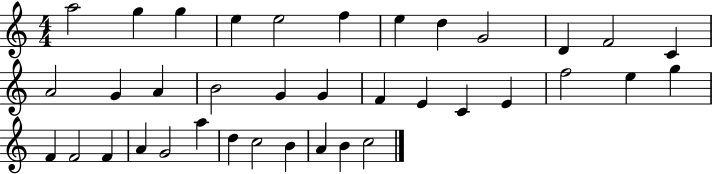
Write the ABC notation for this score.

X:1
T:
M:4/4
L:1/8
K:C
a4 g2 g2 | e2 e4 f2 | e2 d2 G4 | D2 F4 C2 |
A4 G2 A2 | B4 G2 G2 | F2 E2 C2 E2 | f4 e2 g2 |
F2 F4 F2 | A2 G4 a2 | d2 c4 B2 | A2 B2 c4 |]